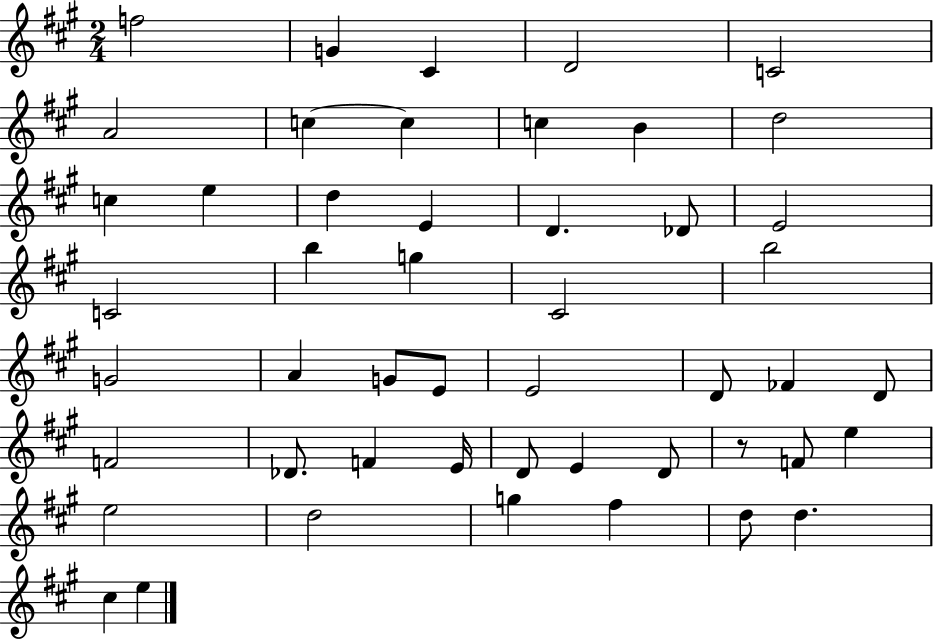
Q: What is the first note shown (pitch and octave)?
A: F5